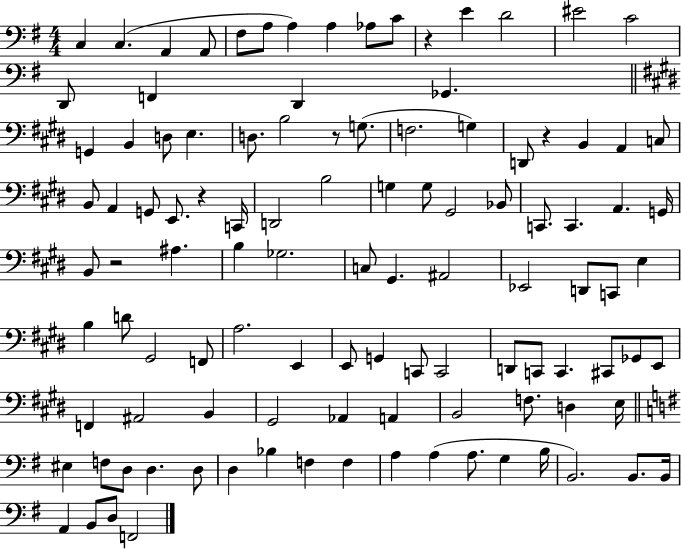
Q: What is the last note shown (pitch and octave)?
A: F2